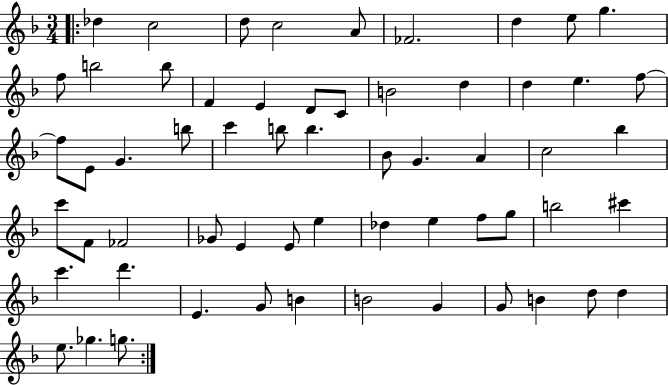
X:1
T:
M:3/4
L:1/8
K:F
|: _d2 c4 | d c4 A | _F6 | d2 e g3 |
f =b4 =b | F2 E2 D C | =B4 d2 | d2 e3 f- |
f E G3 =b | c'2 =b =b3 | B G3 A2 | c4 b2 |
c' F _F4 | _G E2 E e2 | _d2 e2 f g | =b4 ^c'2 |
c'3 d'3 | E3 G =B2 | =B4 G2 | G =B2 d d2 |
e3/2 _g3 =g3/2 :|